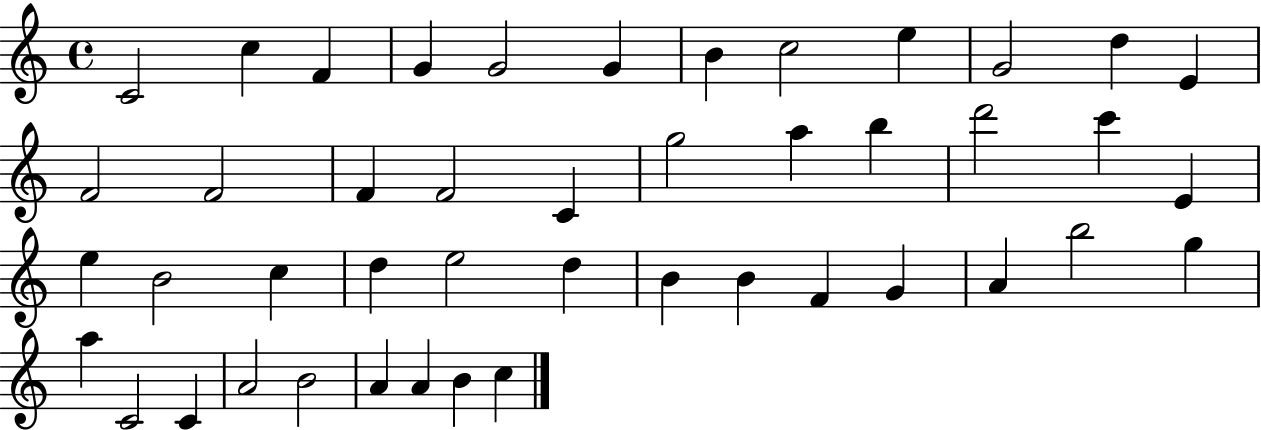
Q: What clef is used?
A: treble